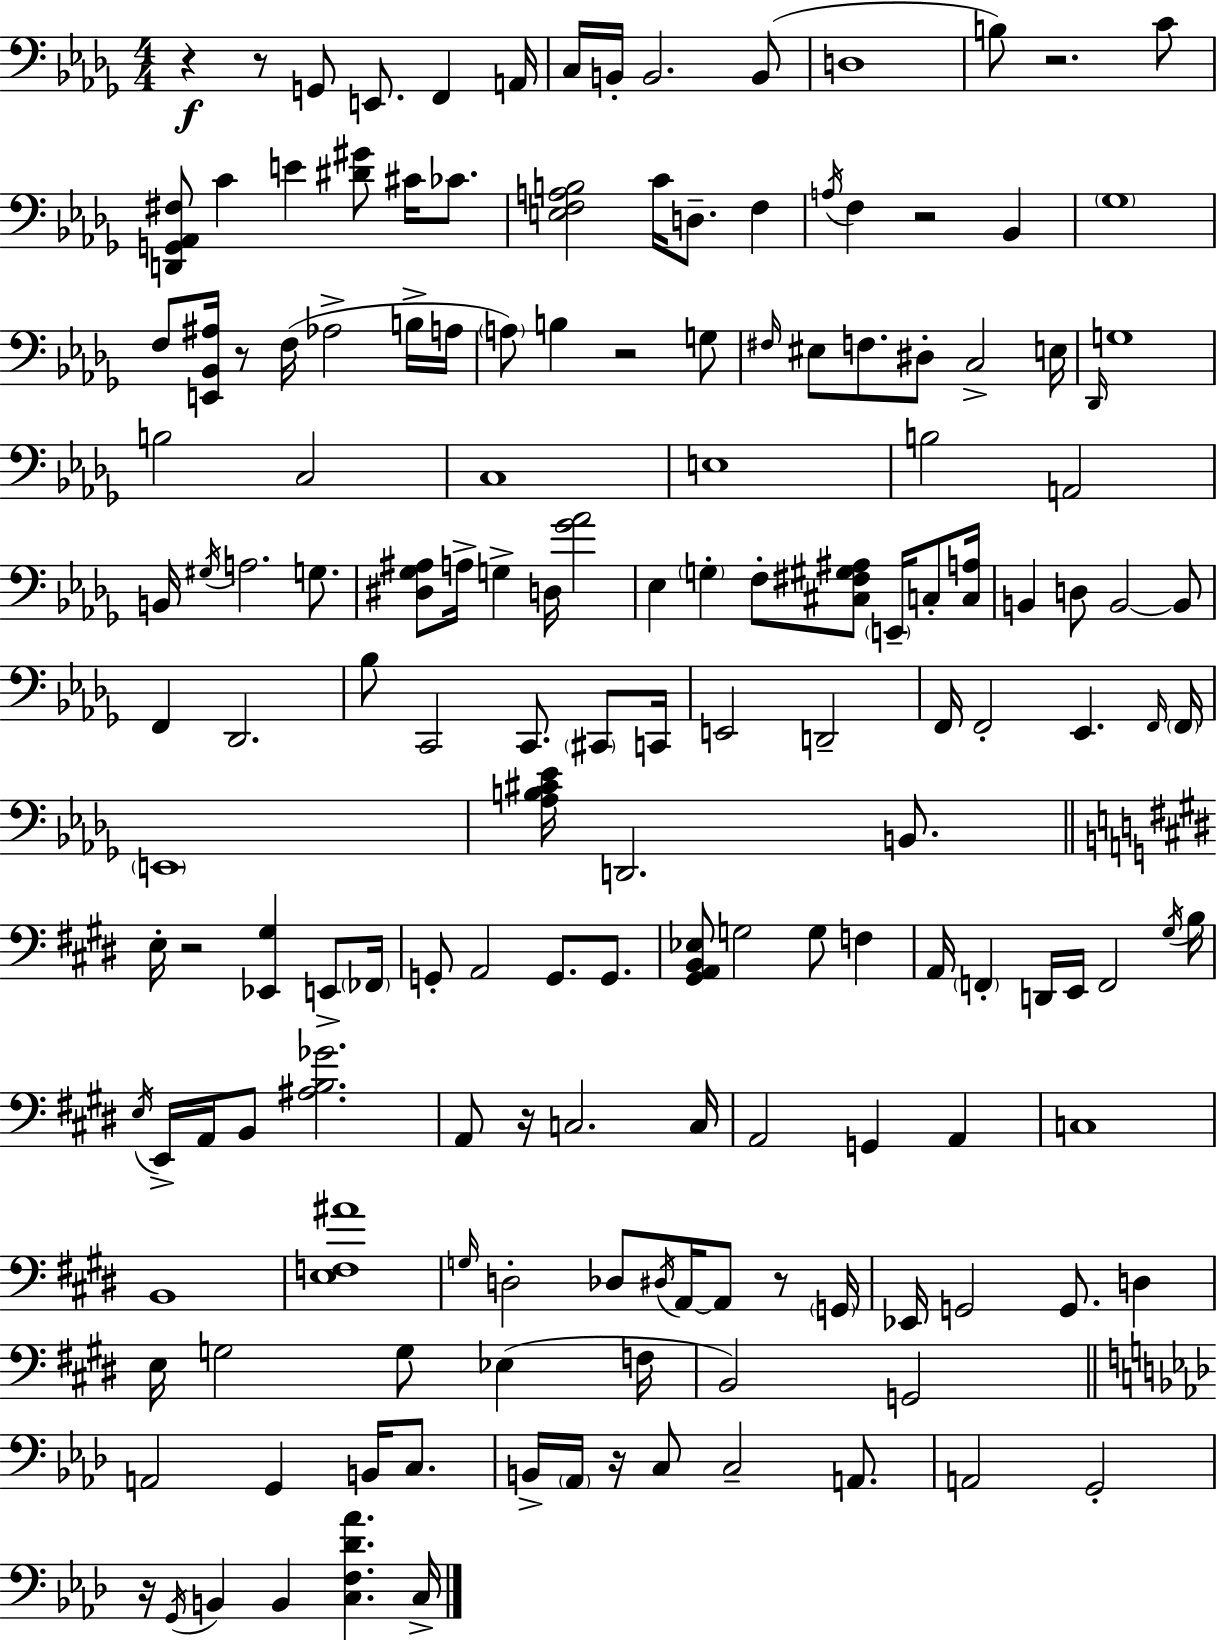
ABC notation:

X:1
T:
M:4/4
L:1/8
K:Bbm clef=bass
!f!z2 z =G,, =E,,3/2 F,,2 =A,,/2 | C,/2 .=B,,/2 =B,,6 (=B,, | =D,8 | =B,) z6 C |
[=D,,=G,,A,,^F,] C2 =E2 [^D^G] ^C/2 _C3/2 | [=E,F,=A,=B,]4 C/2 !tenuto!=D,3/2 F,2 | {/=A,/2} F,2 z4 B,,2 | G,8 |
F, [=E,,B,,^A,]/2 z (F,/2 !accent!_A,4 !accent!=B,/2 =A,/2 | =A,) =B,2 z4 =G, | {^F,/2} ^E, =F,3/2 .^D, !accent!C,4 =E,/2 | {D,,/2} =G,8 |
=B,4 C,4 | C,8 | =E,8 | =B,4 =A,,4 |
=B,,/2 {/^G,/2} =A,6 =G,3/2 | [^D,G,^A,] !accent!=A,/2 !accent!=G,2 =D,/2 [_G_A]4 | E,2 .=G,2 .F, [^C,^F,^G,^A,] !tenuto!=E,,/2 .=C, [=C,=A,]/2 | =B,,2 =D, =B,,4- =B,, |
F,,2 D,,6 | B, C,,4 C,,3/2 ^C,, =C,,/2 | =E,,4 !tenuto!=D,,4 | F,,/2 .F,,4 E,,3 {F,,/2} F,,/2 |
=E,,8 | [A,=B,^CE]/2 =D,,6 =B,,3/2 ||
K:E clef=bass
.E,/2 z4 [_E,,G,]2 !accent!=E,, _F,,/2 | .=G,, A,,4 =G,,3/2 =G,,3/2 | [G,,A,,B,,_E,] =G,4 =G, =F,2 | A,,/2 .=F,,2 =D,,/2 E,,/2 =F,,4 {/G,/2} B,/2 |
{/E,/2} !accent!E,,/2 A,,/2 B,, [^A,B,_G]6 | A,, z/2 =C,6 =C,/2 | A,,4 =G,,2 A,,2 | =C,8 |
B,,8 | [E,=F,^A]8 | {=G,/2} .=D,4 _D, {/^D,/2} A,,/2- A,, z =G,,/2 | _E,,/2 =G,,4 =G,,3/2 =D,2 |
E,/2 =G,4 =G, (_E,2 =F,/2 | B,,4) =G,,4 ||
K:Ab clef=bass
=A,,4 G,,2 =B,,/2 C,3/2 | !accent!=B,,/2 A,,/2 z/2 C, !tenuto!C,4 =A,,3/2 | =A,,4 .G,,4 | z/2 {/G,,/2} =B,,2 =B,,2 [C,F,DA]3 !accent!C,/2 |]